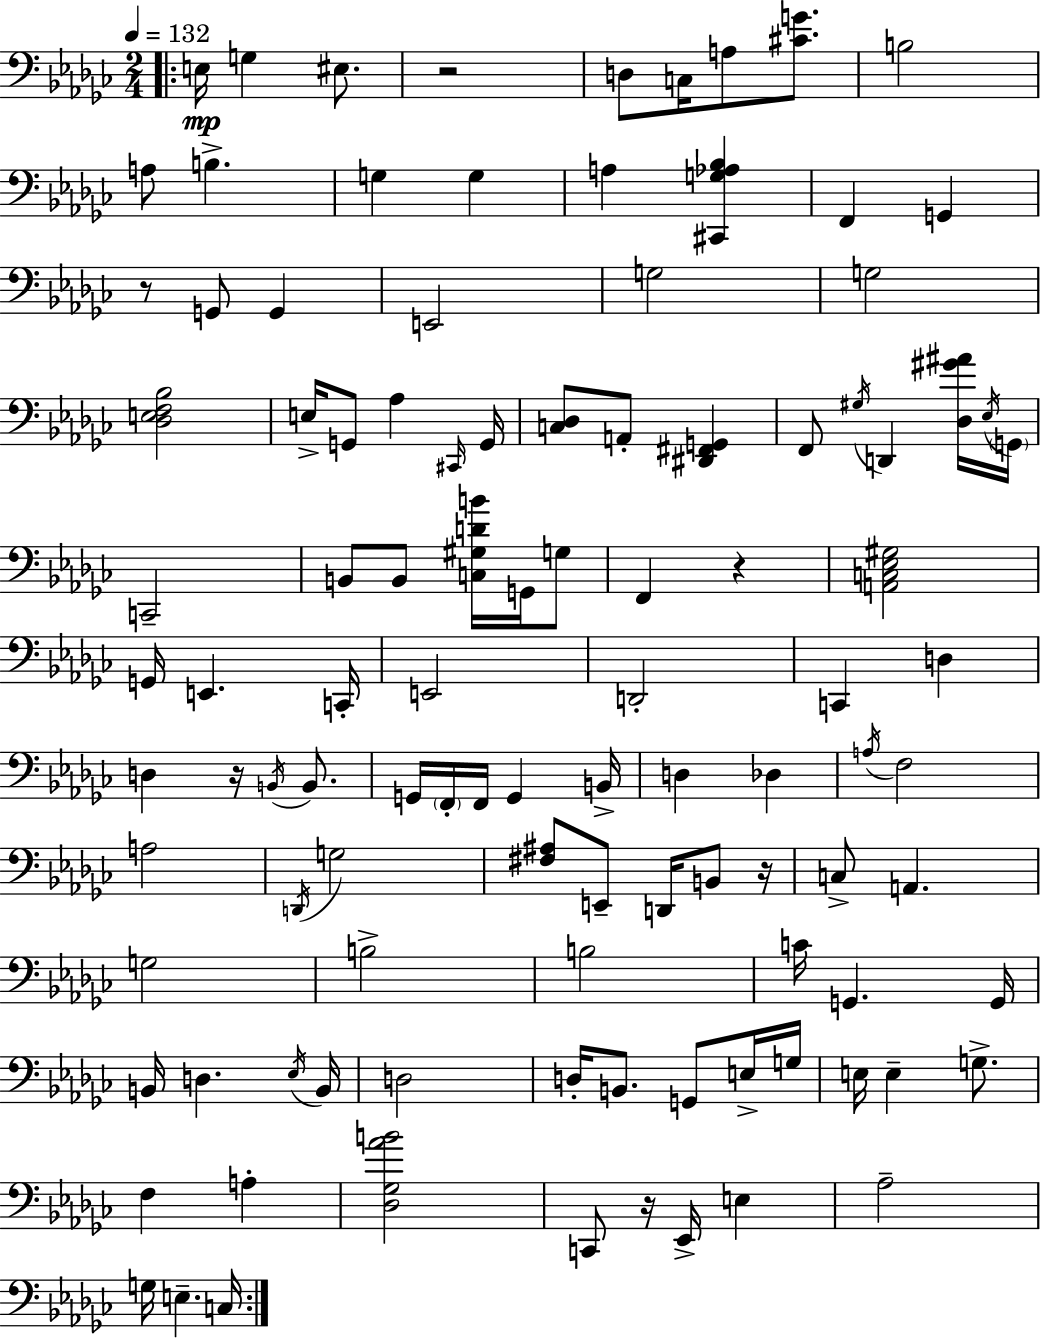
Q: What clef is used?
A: bass